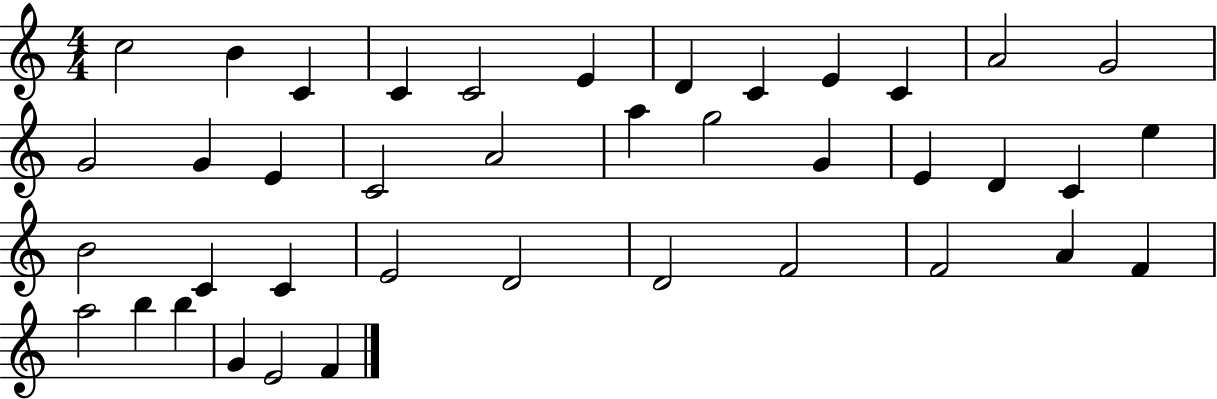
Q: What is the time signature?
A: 4/4